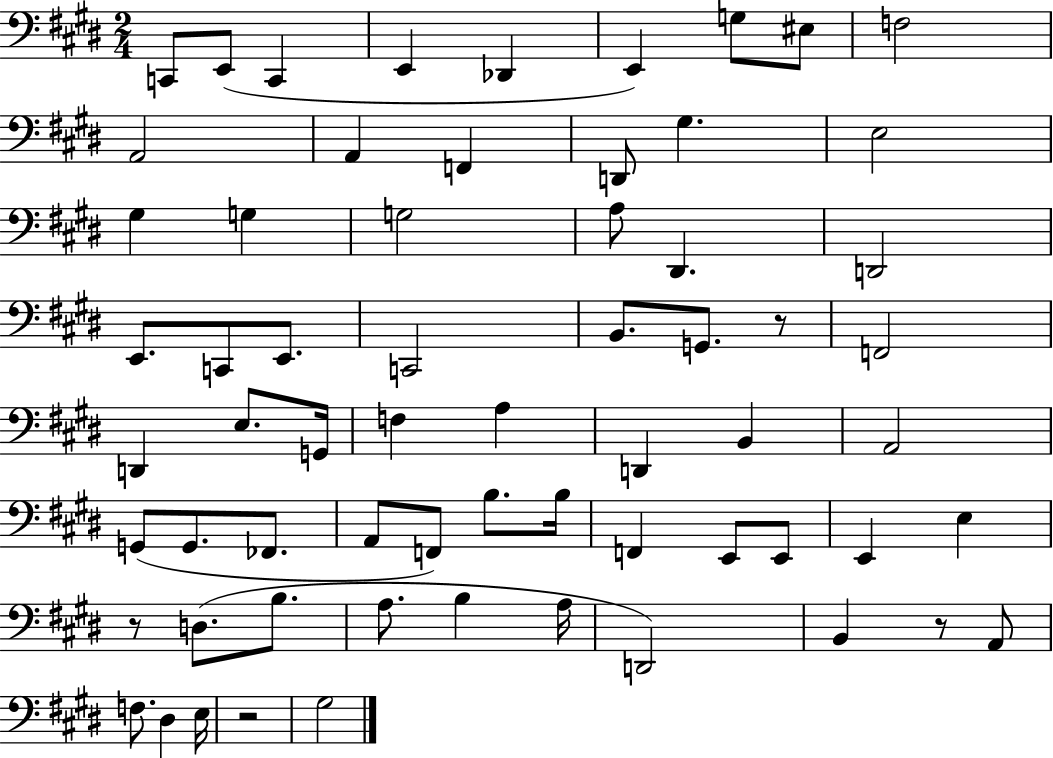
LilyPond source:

{
  \clef bass
  \numericTimeSignature
  \time 2/4
  \key e \major
  c,8 e,8( c,4 | e,4 des,4 | e,4) g8 eis8 | f2 | \break a,2 | a,4 f,4 | d,8 gis4. | e2 | \break gis4 g4 | g2 | a8 dis,4. | d,2 | \break e,8. c,8 e,8. | c,2 | b,8. g,8. r8 | f,2 | \break d,4 e8. g,16 | f4 a4 | d,4 b,4 | a,2 | \break g,8( g,8. fes,8. | a,8 f,8) b8. b16 | f,4 e,8 e,8 | e,4 e4 | \break r8 d8.( b8. | a8. b4 a16 | d,2) | b,4 r8 a,8 | \break f8. dis4 e16 | r2 | gis2 | \bar "|."
}